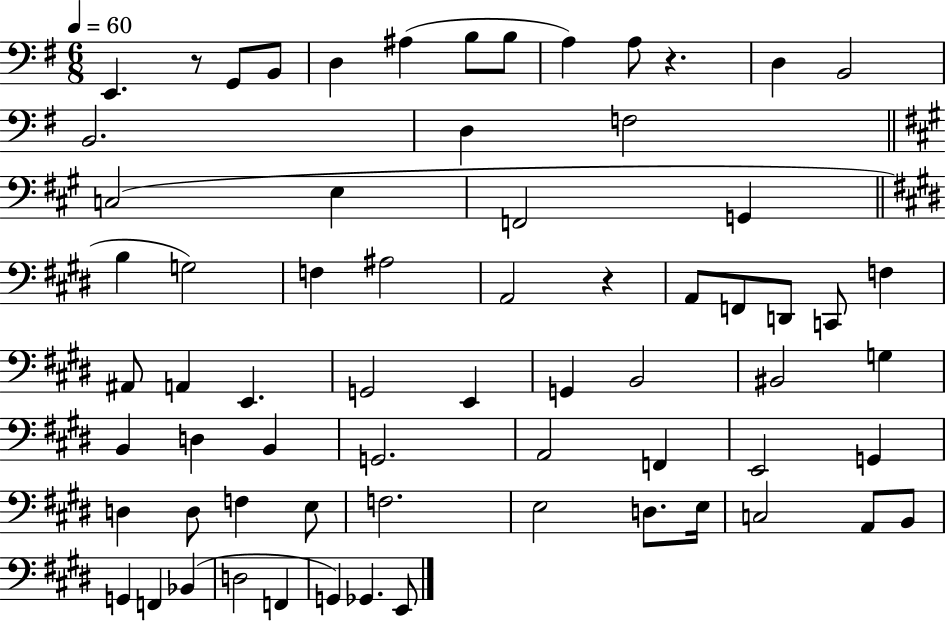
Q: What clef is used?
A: bass